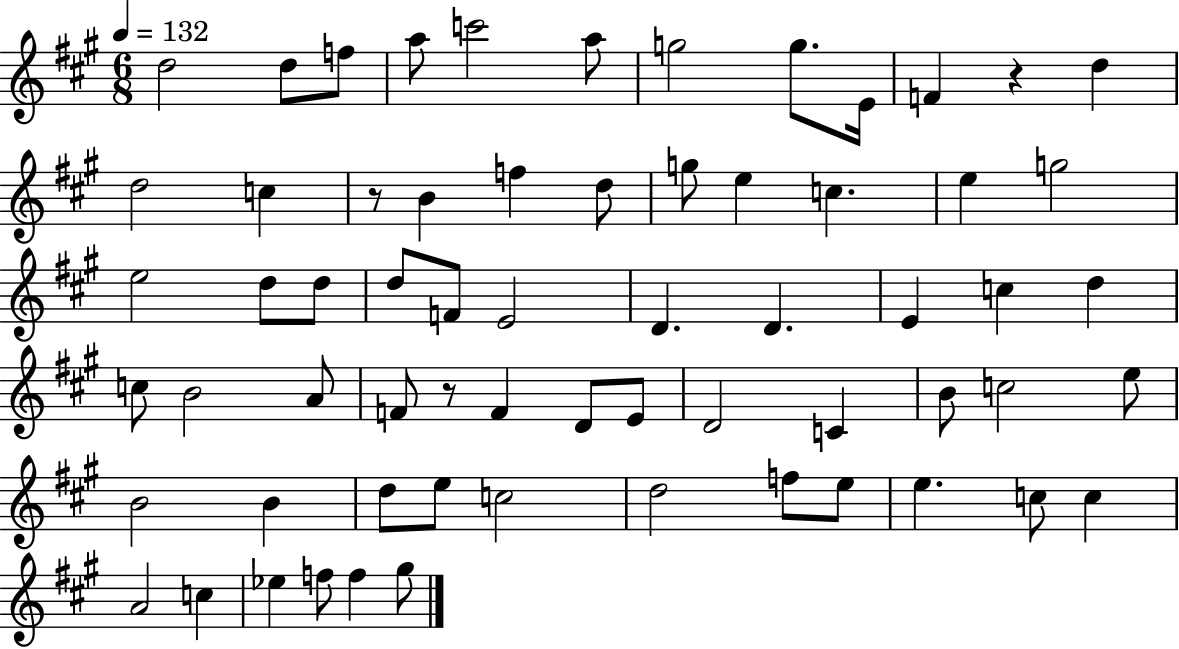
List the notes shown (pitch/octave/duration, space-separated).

D5/h D5/e F5/e A5/e C6/h A5/e G5/h G5/e. E4/s F4/q R/q D5/q D5/h C5/q R/e B4/q F5/q D5/e G5/e E5/q C5/q. E5/q G5/h E5/h D5/e D5/e D5/e F4/e E4/h D4/q. D4/q. E4/q C5/q D5/q C5/e B4/h A4/e F4/e R/e F4/q D4/e E4/e D4/h C4/q B4/e C5/h E5/e B4/h B4/q D5/e E5/e C5/h D5/h F5/e E5/e E5/q. C5/e C5/q A4/h C5/q Eb5/q F5/e F5/q G#5/e